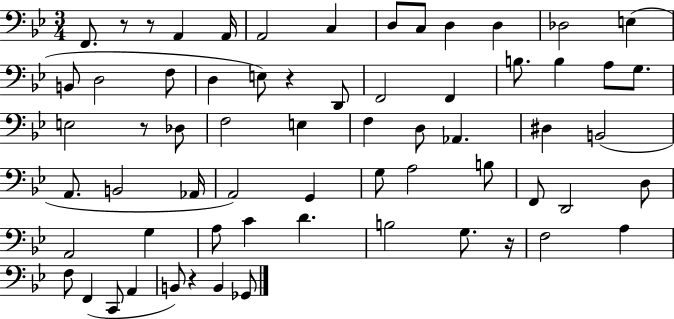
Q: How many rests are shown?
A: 6